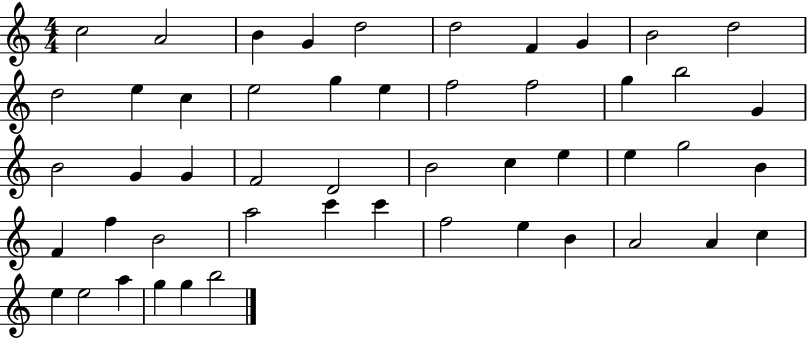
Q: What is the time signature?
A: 4/4